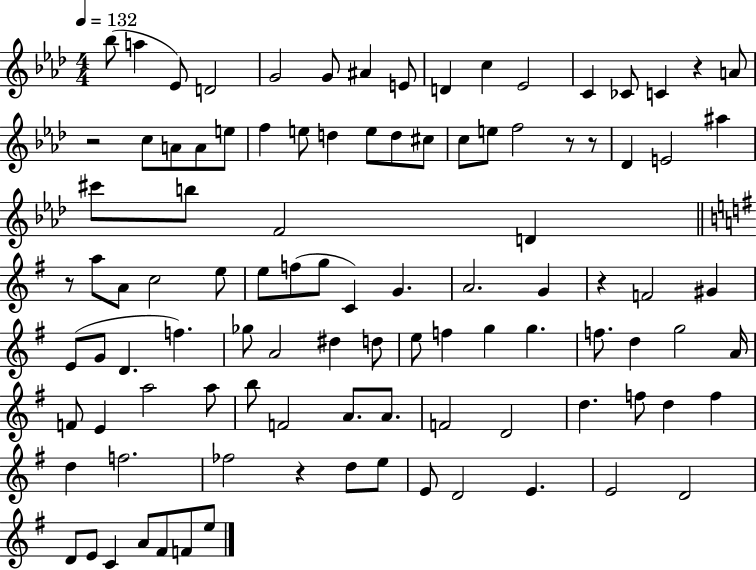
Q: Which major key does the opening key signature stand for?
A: Ab major